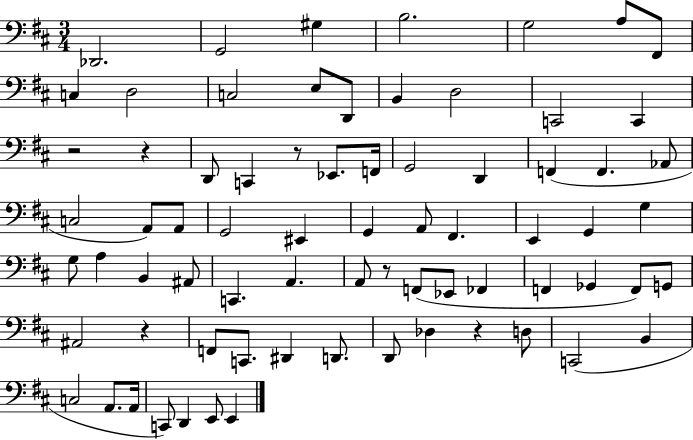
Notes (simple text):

Db2/h. G2/h G#3/q B3/h. G3/h A3/e F#2/e C3/q D3/h C3/h E3/e D2/e B2/q D3/h C2/h C2/q R/h R/q D2/e C2/q R/e Eb2/e. F2/s G2/h D2/q F2/q F2/q. Ab2/e C3/h A2/e A2/e G2/h E#2/q G2/q A2/e F#2/q. E2/q G2/q G3/q G3/e A3/q B2/q A#2/e C2/q. A2/q. A2/e R/e F2/e Eb2/e Fb2/q F2/q Gb2/q F2/e G2/e A#2/h R/q F2/e C2/e. D#2/q D2/e. D2/e Db3/q R/q D3/e C2/h B2/q C3/h A2/e. A2/s C2/e D2/q E2/e E2/q